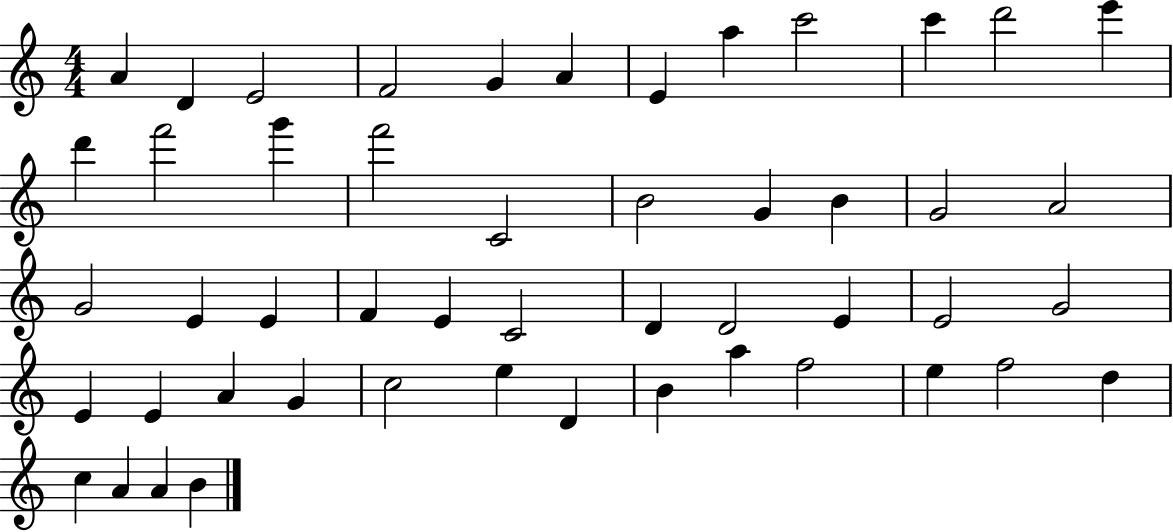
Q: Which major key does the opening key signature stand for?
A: C major